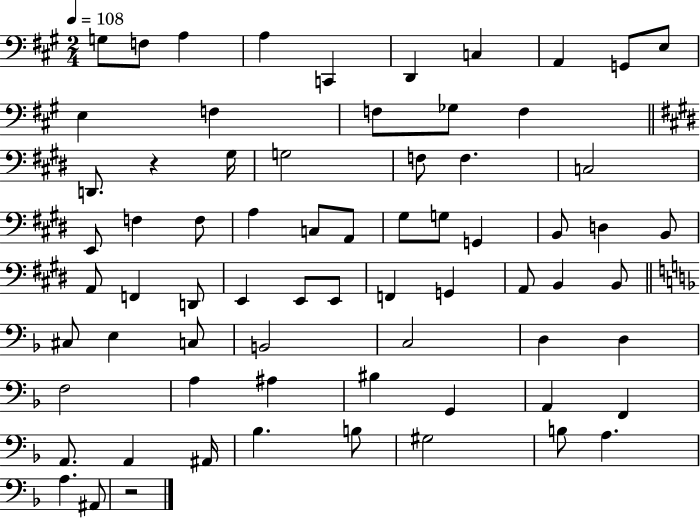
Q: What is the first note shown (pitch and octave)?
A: G3